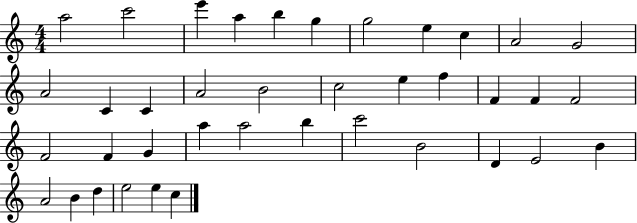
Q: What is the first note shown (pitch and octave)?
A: A5